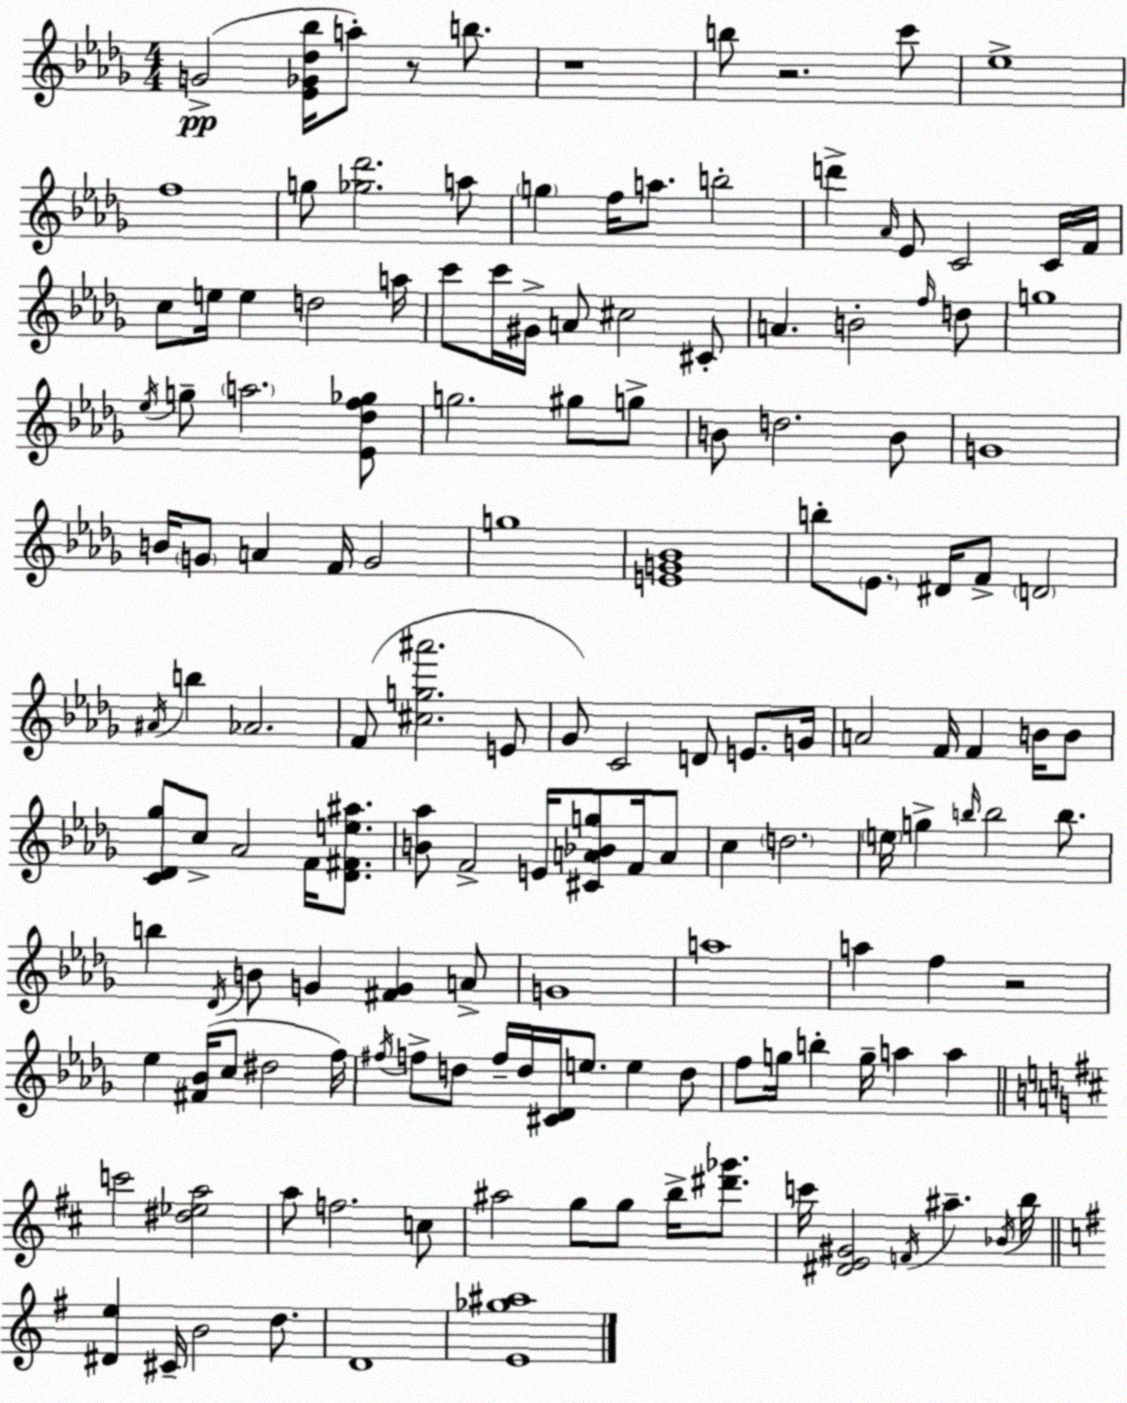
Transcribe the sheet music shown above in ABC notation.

X:1
T:
M:4/4
L:1/8
K:Bbm
(!pp!!accent!=G4 [E_Gdb]/2 .=a) z =b3/2 | z8 | =b z6 c' | !accent!e8 |
f8 | =g [_gd']6 =a | =g2 f/2 =a3/2 .=b4 | !accent!=d'2 {A/2} E C4 C/2 F/2 |
c =e/2 =e2 =d4 =a/2 | c' c'/2 !accent!^G/2 =A ^c4 .^C | =A3 .=B4 {f/2} =d | =g8 |
{/e/2} !tenuto!=g =a6 [Edf_g] | =g6 ^g !accent!=g | =B =d6 =B | =G8 |
=B/2 =G =A2 F/2 =G4 | =g8 | [=E=GB]8 | .=b E3/2 ^D/2 !accent!F =D4 |
{/^A/2} =b2 _A6 | (F [^c=g^a']6 =E | G) C4 =D =E3/2 =G/2 | =A4 F/2 F2 =B/2 =B |
[CDg] !accent!c A4 F/2 [D^F=e^a]3/2 | [=Ba] !accent!F4 =E/2 [^C=A_B=g] F/2 =A | c2 =d6 | =e/2 !accent!=g2 {=b/2} =b4 =b3/2 |
=b2 {/D/2} =B =G2 [^F=G]2 !accent!=A | =G8 | =a8 | =a2 f2 z4 |
e2 ([^FB]/2 c ^d4 =f/2) | {/^f/2} !accent!=f =d !tenuto!=f/2 =d/2 [^C_D]/2 =e3/2 =e2 =d | f =g/2 .=b2 !tenuto!=g/2 =a2 =a2 ||
K:Bm
=c'4 [^d_ea]4 | a =f6 =c | ^a4 g g !accent!b/2 [^d'_g']3/2 | =c'/2 [^DE^G]4 {/=F/2} !tenuto!^a3 {/_B/2} =b/2 ||
K:Em
[^De]2 !tenuto!^C/2 B4 =d3/2 | D8 | [E_g^a]8 |]